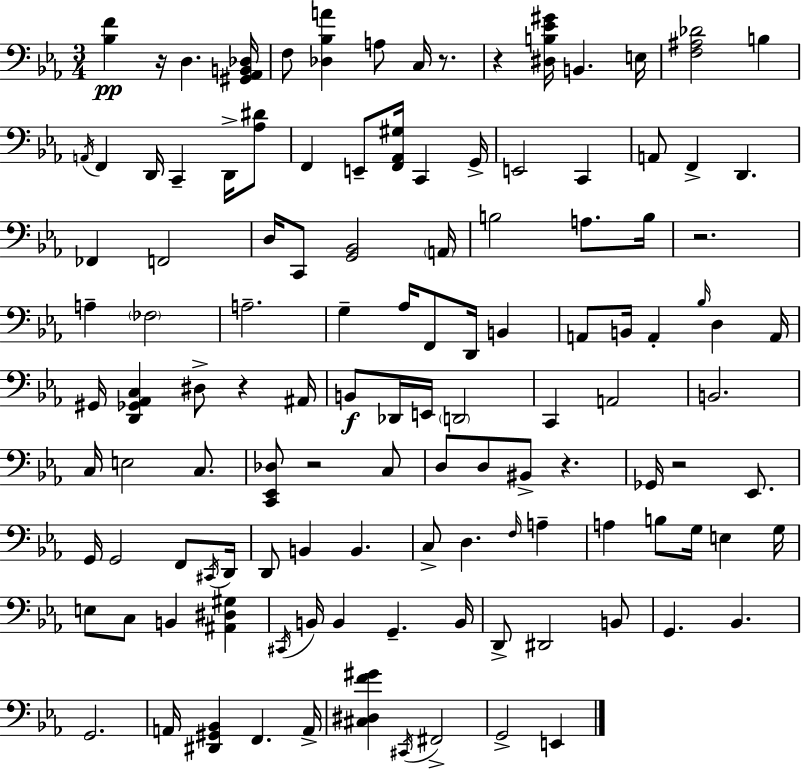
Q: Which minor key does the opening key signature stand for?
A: C minor